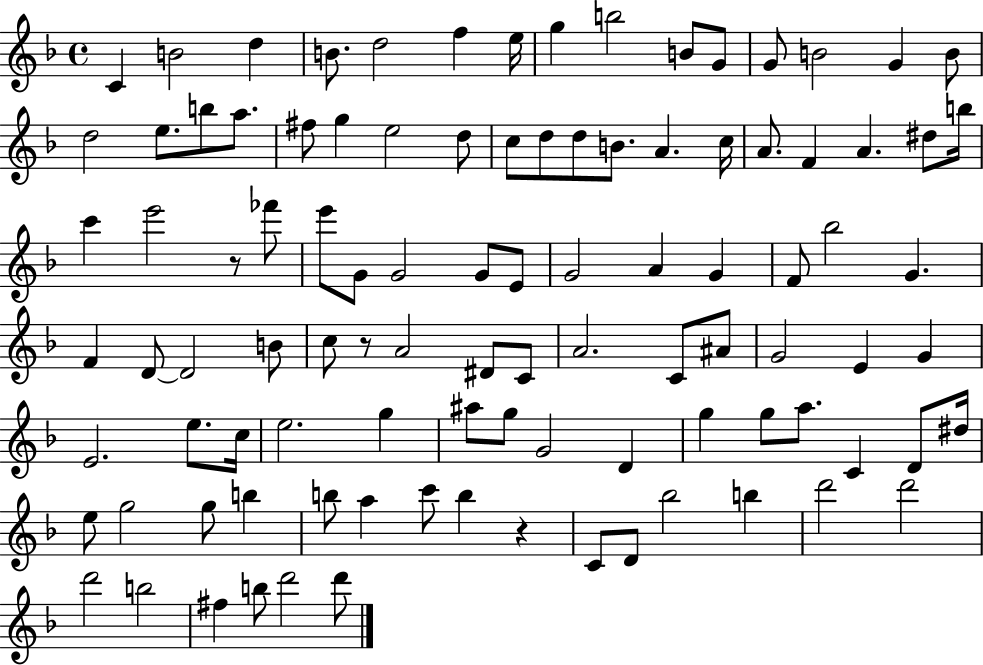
C4/q B4/h D5/q B4/e. D5/h F5/q E5/s G5/q B5/h B4/e G4/e G4/e B4/h G4/q B4/e D5/h E5/e. B5/e A5/e. F#5/e G5/q E5/h D5/e C5/e D5/e D5/e B4/e. A4/q. C5/s A4/e. F4/q A4/q. D#5/e B5/s C6/q E6/h R/e Fb6/e E6/e G4/e G4/h G4/e E4/e G4/h A4/q G4/q F4/e Bb5/h G4/q. F4/q D4/e D4/h B4/e C5/e R/e A4/h D#4/e C4/e A4/h. C4/e A#4/e G4/h E4/q G4/q E4/h. E5/e. C5/s E5/h. G5/q A#5/e G5/e G4/h D4/q G5/q G5/e A5/e. C4/q D4/e D#5/s E5/e G5/h G5/e B5/q B5/e A5/q C6/e B5/q R/q C4/e D4/e Bb5/h B5/q D6/h D6/h D6/h B5/h F#5/q B5/e D6/h D6/e